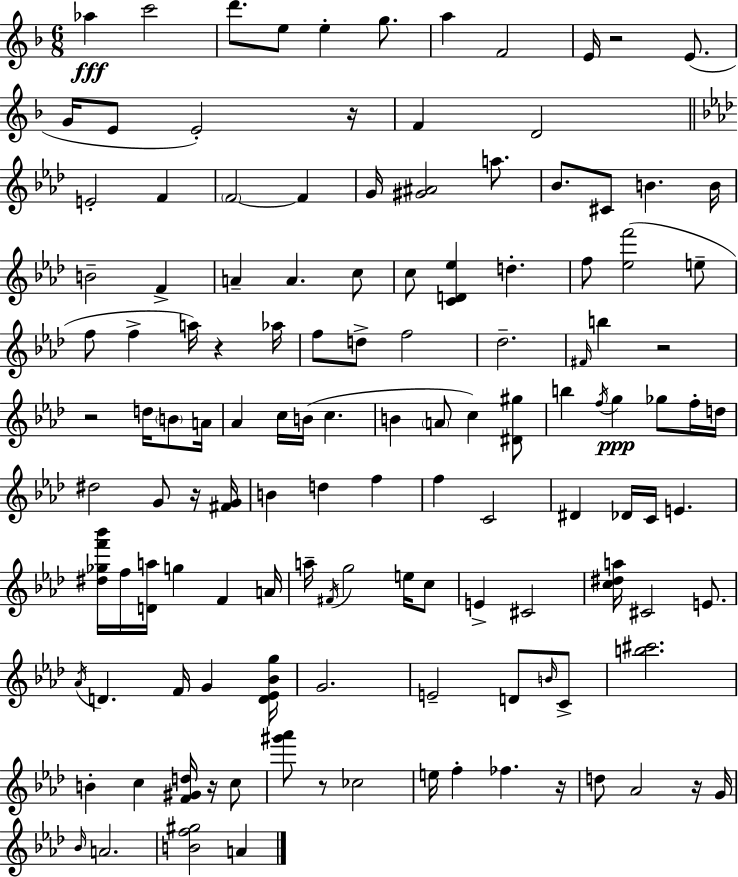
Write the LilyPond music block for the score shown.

{
  \clef treble
  \numericTimeSignature
  \time 6/8
  \key d \minor
  aes''4\fff c'''2 | d'''8. e''8 e''4-. g''8. | a''4 f'2 | e'16 r2 e'8.( | \break g'16 e'8 e'2-.) r16 | f'4 d'2 | \bar "||" \break \key aes \major e'2-. f'4 | \parenthesize f'2~ f'4 | g'16 <gis' ais'>2 a''8. | bes'8. cis'8 b'4. b'16 | \break b'2-- f'4-> | a'4-- a'4. c''8 | c''8 <c' d' ees''>4 d''4.-. | f''8 <ees'' f'''>2( e''8-- | \break f''8 f''4-> a''16) r4 aes''16 | f''8 d''8-> f''2 | des''2.-- | \grace { fis'16 } b''4 r2 | \break r2 d''16 \parenthesize b'8 a'16 | aes'4 c''16 b'16( c''4. | b'4 \parenthesize a'8 c''4) <dis' gis''>8 | b''4 \acciaccatura { f''16 }\ppp g''4 ges''8 f''16-. d''16 | \break dis''2 g'8 r16 <fis' g'>16 | b'4 d''4 f''4 | f''4 c'2 | dis'4 des'16 c'16 e'4. | \break <dis'' ges'' f''' bes'''>16 f''16 <d' a''>16 g''4 f'4 a'16 | a''16-- \acciaccatura { fis'16 } g''2 e''16 c''8 | e'4-> cis'2 | <c'' dis'' a''>16 cis'2 e'8. | \break \acciaccatura { aes'16 } d'4. f'16 g'4 <d' ees' bes' g''>16 | g'2. | e'2-- d'8 \grace { b'16 } c'8-> | <b'' cis'''>2. | \break b'4-. c''4 <f' gis' d''>16 r16 c''8 | <gis''' aes'''>8 r8 ces''2 | e''16 f''4-. fes''4. r16 | d''8 aes'2 r16 g'16 | \break \grace { bes'16 } a'2. | <b' f'' gis''>2 a'4 | \bar "|."
}